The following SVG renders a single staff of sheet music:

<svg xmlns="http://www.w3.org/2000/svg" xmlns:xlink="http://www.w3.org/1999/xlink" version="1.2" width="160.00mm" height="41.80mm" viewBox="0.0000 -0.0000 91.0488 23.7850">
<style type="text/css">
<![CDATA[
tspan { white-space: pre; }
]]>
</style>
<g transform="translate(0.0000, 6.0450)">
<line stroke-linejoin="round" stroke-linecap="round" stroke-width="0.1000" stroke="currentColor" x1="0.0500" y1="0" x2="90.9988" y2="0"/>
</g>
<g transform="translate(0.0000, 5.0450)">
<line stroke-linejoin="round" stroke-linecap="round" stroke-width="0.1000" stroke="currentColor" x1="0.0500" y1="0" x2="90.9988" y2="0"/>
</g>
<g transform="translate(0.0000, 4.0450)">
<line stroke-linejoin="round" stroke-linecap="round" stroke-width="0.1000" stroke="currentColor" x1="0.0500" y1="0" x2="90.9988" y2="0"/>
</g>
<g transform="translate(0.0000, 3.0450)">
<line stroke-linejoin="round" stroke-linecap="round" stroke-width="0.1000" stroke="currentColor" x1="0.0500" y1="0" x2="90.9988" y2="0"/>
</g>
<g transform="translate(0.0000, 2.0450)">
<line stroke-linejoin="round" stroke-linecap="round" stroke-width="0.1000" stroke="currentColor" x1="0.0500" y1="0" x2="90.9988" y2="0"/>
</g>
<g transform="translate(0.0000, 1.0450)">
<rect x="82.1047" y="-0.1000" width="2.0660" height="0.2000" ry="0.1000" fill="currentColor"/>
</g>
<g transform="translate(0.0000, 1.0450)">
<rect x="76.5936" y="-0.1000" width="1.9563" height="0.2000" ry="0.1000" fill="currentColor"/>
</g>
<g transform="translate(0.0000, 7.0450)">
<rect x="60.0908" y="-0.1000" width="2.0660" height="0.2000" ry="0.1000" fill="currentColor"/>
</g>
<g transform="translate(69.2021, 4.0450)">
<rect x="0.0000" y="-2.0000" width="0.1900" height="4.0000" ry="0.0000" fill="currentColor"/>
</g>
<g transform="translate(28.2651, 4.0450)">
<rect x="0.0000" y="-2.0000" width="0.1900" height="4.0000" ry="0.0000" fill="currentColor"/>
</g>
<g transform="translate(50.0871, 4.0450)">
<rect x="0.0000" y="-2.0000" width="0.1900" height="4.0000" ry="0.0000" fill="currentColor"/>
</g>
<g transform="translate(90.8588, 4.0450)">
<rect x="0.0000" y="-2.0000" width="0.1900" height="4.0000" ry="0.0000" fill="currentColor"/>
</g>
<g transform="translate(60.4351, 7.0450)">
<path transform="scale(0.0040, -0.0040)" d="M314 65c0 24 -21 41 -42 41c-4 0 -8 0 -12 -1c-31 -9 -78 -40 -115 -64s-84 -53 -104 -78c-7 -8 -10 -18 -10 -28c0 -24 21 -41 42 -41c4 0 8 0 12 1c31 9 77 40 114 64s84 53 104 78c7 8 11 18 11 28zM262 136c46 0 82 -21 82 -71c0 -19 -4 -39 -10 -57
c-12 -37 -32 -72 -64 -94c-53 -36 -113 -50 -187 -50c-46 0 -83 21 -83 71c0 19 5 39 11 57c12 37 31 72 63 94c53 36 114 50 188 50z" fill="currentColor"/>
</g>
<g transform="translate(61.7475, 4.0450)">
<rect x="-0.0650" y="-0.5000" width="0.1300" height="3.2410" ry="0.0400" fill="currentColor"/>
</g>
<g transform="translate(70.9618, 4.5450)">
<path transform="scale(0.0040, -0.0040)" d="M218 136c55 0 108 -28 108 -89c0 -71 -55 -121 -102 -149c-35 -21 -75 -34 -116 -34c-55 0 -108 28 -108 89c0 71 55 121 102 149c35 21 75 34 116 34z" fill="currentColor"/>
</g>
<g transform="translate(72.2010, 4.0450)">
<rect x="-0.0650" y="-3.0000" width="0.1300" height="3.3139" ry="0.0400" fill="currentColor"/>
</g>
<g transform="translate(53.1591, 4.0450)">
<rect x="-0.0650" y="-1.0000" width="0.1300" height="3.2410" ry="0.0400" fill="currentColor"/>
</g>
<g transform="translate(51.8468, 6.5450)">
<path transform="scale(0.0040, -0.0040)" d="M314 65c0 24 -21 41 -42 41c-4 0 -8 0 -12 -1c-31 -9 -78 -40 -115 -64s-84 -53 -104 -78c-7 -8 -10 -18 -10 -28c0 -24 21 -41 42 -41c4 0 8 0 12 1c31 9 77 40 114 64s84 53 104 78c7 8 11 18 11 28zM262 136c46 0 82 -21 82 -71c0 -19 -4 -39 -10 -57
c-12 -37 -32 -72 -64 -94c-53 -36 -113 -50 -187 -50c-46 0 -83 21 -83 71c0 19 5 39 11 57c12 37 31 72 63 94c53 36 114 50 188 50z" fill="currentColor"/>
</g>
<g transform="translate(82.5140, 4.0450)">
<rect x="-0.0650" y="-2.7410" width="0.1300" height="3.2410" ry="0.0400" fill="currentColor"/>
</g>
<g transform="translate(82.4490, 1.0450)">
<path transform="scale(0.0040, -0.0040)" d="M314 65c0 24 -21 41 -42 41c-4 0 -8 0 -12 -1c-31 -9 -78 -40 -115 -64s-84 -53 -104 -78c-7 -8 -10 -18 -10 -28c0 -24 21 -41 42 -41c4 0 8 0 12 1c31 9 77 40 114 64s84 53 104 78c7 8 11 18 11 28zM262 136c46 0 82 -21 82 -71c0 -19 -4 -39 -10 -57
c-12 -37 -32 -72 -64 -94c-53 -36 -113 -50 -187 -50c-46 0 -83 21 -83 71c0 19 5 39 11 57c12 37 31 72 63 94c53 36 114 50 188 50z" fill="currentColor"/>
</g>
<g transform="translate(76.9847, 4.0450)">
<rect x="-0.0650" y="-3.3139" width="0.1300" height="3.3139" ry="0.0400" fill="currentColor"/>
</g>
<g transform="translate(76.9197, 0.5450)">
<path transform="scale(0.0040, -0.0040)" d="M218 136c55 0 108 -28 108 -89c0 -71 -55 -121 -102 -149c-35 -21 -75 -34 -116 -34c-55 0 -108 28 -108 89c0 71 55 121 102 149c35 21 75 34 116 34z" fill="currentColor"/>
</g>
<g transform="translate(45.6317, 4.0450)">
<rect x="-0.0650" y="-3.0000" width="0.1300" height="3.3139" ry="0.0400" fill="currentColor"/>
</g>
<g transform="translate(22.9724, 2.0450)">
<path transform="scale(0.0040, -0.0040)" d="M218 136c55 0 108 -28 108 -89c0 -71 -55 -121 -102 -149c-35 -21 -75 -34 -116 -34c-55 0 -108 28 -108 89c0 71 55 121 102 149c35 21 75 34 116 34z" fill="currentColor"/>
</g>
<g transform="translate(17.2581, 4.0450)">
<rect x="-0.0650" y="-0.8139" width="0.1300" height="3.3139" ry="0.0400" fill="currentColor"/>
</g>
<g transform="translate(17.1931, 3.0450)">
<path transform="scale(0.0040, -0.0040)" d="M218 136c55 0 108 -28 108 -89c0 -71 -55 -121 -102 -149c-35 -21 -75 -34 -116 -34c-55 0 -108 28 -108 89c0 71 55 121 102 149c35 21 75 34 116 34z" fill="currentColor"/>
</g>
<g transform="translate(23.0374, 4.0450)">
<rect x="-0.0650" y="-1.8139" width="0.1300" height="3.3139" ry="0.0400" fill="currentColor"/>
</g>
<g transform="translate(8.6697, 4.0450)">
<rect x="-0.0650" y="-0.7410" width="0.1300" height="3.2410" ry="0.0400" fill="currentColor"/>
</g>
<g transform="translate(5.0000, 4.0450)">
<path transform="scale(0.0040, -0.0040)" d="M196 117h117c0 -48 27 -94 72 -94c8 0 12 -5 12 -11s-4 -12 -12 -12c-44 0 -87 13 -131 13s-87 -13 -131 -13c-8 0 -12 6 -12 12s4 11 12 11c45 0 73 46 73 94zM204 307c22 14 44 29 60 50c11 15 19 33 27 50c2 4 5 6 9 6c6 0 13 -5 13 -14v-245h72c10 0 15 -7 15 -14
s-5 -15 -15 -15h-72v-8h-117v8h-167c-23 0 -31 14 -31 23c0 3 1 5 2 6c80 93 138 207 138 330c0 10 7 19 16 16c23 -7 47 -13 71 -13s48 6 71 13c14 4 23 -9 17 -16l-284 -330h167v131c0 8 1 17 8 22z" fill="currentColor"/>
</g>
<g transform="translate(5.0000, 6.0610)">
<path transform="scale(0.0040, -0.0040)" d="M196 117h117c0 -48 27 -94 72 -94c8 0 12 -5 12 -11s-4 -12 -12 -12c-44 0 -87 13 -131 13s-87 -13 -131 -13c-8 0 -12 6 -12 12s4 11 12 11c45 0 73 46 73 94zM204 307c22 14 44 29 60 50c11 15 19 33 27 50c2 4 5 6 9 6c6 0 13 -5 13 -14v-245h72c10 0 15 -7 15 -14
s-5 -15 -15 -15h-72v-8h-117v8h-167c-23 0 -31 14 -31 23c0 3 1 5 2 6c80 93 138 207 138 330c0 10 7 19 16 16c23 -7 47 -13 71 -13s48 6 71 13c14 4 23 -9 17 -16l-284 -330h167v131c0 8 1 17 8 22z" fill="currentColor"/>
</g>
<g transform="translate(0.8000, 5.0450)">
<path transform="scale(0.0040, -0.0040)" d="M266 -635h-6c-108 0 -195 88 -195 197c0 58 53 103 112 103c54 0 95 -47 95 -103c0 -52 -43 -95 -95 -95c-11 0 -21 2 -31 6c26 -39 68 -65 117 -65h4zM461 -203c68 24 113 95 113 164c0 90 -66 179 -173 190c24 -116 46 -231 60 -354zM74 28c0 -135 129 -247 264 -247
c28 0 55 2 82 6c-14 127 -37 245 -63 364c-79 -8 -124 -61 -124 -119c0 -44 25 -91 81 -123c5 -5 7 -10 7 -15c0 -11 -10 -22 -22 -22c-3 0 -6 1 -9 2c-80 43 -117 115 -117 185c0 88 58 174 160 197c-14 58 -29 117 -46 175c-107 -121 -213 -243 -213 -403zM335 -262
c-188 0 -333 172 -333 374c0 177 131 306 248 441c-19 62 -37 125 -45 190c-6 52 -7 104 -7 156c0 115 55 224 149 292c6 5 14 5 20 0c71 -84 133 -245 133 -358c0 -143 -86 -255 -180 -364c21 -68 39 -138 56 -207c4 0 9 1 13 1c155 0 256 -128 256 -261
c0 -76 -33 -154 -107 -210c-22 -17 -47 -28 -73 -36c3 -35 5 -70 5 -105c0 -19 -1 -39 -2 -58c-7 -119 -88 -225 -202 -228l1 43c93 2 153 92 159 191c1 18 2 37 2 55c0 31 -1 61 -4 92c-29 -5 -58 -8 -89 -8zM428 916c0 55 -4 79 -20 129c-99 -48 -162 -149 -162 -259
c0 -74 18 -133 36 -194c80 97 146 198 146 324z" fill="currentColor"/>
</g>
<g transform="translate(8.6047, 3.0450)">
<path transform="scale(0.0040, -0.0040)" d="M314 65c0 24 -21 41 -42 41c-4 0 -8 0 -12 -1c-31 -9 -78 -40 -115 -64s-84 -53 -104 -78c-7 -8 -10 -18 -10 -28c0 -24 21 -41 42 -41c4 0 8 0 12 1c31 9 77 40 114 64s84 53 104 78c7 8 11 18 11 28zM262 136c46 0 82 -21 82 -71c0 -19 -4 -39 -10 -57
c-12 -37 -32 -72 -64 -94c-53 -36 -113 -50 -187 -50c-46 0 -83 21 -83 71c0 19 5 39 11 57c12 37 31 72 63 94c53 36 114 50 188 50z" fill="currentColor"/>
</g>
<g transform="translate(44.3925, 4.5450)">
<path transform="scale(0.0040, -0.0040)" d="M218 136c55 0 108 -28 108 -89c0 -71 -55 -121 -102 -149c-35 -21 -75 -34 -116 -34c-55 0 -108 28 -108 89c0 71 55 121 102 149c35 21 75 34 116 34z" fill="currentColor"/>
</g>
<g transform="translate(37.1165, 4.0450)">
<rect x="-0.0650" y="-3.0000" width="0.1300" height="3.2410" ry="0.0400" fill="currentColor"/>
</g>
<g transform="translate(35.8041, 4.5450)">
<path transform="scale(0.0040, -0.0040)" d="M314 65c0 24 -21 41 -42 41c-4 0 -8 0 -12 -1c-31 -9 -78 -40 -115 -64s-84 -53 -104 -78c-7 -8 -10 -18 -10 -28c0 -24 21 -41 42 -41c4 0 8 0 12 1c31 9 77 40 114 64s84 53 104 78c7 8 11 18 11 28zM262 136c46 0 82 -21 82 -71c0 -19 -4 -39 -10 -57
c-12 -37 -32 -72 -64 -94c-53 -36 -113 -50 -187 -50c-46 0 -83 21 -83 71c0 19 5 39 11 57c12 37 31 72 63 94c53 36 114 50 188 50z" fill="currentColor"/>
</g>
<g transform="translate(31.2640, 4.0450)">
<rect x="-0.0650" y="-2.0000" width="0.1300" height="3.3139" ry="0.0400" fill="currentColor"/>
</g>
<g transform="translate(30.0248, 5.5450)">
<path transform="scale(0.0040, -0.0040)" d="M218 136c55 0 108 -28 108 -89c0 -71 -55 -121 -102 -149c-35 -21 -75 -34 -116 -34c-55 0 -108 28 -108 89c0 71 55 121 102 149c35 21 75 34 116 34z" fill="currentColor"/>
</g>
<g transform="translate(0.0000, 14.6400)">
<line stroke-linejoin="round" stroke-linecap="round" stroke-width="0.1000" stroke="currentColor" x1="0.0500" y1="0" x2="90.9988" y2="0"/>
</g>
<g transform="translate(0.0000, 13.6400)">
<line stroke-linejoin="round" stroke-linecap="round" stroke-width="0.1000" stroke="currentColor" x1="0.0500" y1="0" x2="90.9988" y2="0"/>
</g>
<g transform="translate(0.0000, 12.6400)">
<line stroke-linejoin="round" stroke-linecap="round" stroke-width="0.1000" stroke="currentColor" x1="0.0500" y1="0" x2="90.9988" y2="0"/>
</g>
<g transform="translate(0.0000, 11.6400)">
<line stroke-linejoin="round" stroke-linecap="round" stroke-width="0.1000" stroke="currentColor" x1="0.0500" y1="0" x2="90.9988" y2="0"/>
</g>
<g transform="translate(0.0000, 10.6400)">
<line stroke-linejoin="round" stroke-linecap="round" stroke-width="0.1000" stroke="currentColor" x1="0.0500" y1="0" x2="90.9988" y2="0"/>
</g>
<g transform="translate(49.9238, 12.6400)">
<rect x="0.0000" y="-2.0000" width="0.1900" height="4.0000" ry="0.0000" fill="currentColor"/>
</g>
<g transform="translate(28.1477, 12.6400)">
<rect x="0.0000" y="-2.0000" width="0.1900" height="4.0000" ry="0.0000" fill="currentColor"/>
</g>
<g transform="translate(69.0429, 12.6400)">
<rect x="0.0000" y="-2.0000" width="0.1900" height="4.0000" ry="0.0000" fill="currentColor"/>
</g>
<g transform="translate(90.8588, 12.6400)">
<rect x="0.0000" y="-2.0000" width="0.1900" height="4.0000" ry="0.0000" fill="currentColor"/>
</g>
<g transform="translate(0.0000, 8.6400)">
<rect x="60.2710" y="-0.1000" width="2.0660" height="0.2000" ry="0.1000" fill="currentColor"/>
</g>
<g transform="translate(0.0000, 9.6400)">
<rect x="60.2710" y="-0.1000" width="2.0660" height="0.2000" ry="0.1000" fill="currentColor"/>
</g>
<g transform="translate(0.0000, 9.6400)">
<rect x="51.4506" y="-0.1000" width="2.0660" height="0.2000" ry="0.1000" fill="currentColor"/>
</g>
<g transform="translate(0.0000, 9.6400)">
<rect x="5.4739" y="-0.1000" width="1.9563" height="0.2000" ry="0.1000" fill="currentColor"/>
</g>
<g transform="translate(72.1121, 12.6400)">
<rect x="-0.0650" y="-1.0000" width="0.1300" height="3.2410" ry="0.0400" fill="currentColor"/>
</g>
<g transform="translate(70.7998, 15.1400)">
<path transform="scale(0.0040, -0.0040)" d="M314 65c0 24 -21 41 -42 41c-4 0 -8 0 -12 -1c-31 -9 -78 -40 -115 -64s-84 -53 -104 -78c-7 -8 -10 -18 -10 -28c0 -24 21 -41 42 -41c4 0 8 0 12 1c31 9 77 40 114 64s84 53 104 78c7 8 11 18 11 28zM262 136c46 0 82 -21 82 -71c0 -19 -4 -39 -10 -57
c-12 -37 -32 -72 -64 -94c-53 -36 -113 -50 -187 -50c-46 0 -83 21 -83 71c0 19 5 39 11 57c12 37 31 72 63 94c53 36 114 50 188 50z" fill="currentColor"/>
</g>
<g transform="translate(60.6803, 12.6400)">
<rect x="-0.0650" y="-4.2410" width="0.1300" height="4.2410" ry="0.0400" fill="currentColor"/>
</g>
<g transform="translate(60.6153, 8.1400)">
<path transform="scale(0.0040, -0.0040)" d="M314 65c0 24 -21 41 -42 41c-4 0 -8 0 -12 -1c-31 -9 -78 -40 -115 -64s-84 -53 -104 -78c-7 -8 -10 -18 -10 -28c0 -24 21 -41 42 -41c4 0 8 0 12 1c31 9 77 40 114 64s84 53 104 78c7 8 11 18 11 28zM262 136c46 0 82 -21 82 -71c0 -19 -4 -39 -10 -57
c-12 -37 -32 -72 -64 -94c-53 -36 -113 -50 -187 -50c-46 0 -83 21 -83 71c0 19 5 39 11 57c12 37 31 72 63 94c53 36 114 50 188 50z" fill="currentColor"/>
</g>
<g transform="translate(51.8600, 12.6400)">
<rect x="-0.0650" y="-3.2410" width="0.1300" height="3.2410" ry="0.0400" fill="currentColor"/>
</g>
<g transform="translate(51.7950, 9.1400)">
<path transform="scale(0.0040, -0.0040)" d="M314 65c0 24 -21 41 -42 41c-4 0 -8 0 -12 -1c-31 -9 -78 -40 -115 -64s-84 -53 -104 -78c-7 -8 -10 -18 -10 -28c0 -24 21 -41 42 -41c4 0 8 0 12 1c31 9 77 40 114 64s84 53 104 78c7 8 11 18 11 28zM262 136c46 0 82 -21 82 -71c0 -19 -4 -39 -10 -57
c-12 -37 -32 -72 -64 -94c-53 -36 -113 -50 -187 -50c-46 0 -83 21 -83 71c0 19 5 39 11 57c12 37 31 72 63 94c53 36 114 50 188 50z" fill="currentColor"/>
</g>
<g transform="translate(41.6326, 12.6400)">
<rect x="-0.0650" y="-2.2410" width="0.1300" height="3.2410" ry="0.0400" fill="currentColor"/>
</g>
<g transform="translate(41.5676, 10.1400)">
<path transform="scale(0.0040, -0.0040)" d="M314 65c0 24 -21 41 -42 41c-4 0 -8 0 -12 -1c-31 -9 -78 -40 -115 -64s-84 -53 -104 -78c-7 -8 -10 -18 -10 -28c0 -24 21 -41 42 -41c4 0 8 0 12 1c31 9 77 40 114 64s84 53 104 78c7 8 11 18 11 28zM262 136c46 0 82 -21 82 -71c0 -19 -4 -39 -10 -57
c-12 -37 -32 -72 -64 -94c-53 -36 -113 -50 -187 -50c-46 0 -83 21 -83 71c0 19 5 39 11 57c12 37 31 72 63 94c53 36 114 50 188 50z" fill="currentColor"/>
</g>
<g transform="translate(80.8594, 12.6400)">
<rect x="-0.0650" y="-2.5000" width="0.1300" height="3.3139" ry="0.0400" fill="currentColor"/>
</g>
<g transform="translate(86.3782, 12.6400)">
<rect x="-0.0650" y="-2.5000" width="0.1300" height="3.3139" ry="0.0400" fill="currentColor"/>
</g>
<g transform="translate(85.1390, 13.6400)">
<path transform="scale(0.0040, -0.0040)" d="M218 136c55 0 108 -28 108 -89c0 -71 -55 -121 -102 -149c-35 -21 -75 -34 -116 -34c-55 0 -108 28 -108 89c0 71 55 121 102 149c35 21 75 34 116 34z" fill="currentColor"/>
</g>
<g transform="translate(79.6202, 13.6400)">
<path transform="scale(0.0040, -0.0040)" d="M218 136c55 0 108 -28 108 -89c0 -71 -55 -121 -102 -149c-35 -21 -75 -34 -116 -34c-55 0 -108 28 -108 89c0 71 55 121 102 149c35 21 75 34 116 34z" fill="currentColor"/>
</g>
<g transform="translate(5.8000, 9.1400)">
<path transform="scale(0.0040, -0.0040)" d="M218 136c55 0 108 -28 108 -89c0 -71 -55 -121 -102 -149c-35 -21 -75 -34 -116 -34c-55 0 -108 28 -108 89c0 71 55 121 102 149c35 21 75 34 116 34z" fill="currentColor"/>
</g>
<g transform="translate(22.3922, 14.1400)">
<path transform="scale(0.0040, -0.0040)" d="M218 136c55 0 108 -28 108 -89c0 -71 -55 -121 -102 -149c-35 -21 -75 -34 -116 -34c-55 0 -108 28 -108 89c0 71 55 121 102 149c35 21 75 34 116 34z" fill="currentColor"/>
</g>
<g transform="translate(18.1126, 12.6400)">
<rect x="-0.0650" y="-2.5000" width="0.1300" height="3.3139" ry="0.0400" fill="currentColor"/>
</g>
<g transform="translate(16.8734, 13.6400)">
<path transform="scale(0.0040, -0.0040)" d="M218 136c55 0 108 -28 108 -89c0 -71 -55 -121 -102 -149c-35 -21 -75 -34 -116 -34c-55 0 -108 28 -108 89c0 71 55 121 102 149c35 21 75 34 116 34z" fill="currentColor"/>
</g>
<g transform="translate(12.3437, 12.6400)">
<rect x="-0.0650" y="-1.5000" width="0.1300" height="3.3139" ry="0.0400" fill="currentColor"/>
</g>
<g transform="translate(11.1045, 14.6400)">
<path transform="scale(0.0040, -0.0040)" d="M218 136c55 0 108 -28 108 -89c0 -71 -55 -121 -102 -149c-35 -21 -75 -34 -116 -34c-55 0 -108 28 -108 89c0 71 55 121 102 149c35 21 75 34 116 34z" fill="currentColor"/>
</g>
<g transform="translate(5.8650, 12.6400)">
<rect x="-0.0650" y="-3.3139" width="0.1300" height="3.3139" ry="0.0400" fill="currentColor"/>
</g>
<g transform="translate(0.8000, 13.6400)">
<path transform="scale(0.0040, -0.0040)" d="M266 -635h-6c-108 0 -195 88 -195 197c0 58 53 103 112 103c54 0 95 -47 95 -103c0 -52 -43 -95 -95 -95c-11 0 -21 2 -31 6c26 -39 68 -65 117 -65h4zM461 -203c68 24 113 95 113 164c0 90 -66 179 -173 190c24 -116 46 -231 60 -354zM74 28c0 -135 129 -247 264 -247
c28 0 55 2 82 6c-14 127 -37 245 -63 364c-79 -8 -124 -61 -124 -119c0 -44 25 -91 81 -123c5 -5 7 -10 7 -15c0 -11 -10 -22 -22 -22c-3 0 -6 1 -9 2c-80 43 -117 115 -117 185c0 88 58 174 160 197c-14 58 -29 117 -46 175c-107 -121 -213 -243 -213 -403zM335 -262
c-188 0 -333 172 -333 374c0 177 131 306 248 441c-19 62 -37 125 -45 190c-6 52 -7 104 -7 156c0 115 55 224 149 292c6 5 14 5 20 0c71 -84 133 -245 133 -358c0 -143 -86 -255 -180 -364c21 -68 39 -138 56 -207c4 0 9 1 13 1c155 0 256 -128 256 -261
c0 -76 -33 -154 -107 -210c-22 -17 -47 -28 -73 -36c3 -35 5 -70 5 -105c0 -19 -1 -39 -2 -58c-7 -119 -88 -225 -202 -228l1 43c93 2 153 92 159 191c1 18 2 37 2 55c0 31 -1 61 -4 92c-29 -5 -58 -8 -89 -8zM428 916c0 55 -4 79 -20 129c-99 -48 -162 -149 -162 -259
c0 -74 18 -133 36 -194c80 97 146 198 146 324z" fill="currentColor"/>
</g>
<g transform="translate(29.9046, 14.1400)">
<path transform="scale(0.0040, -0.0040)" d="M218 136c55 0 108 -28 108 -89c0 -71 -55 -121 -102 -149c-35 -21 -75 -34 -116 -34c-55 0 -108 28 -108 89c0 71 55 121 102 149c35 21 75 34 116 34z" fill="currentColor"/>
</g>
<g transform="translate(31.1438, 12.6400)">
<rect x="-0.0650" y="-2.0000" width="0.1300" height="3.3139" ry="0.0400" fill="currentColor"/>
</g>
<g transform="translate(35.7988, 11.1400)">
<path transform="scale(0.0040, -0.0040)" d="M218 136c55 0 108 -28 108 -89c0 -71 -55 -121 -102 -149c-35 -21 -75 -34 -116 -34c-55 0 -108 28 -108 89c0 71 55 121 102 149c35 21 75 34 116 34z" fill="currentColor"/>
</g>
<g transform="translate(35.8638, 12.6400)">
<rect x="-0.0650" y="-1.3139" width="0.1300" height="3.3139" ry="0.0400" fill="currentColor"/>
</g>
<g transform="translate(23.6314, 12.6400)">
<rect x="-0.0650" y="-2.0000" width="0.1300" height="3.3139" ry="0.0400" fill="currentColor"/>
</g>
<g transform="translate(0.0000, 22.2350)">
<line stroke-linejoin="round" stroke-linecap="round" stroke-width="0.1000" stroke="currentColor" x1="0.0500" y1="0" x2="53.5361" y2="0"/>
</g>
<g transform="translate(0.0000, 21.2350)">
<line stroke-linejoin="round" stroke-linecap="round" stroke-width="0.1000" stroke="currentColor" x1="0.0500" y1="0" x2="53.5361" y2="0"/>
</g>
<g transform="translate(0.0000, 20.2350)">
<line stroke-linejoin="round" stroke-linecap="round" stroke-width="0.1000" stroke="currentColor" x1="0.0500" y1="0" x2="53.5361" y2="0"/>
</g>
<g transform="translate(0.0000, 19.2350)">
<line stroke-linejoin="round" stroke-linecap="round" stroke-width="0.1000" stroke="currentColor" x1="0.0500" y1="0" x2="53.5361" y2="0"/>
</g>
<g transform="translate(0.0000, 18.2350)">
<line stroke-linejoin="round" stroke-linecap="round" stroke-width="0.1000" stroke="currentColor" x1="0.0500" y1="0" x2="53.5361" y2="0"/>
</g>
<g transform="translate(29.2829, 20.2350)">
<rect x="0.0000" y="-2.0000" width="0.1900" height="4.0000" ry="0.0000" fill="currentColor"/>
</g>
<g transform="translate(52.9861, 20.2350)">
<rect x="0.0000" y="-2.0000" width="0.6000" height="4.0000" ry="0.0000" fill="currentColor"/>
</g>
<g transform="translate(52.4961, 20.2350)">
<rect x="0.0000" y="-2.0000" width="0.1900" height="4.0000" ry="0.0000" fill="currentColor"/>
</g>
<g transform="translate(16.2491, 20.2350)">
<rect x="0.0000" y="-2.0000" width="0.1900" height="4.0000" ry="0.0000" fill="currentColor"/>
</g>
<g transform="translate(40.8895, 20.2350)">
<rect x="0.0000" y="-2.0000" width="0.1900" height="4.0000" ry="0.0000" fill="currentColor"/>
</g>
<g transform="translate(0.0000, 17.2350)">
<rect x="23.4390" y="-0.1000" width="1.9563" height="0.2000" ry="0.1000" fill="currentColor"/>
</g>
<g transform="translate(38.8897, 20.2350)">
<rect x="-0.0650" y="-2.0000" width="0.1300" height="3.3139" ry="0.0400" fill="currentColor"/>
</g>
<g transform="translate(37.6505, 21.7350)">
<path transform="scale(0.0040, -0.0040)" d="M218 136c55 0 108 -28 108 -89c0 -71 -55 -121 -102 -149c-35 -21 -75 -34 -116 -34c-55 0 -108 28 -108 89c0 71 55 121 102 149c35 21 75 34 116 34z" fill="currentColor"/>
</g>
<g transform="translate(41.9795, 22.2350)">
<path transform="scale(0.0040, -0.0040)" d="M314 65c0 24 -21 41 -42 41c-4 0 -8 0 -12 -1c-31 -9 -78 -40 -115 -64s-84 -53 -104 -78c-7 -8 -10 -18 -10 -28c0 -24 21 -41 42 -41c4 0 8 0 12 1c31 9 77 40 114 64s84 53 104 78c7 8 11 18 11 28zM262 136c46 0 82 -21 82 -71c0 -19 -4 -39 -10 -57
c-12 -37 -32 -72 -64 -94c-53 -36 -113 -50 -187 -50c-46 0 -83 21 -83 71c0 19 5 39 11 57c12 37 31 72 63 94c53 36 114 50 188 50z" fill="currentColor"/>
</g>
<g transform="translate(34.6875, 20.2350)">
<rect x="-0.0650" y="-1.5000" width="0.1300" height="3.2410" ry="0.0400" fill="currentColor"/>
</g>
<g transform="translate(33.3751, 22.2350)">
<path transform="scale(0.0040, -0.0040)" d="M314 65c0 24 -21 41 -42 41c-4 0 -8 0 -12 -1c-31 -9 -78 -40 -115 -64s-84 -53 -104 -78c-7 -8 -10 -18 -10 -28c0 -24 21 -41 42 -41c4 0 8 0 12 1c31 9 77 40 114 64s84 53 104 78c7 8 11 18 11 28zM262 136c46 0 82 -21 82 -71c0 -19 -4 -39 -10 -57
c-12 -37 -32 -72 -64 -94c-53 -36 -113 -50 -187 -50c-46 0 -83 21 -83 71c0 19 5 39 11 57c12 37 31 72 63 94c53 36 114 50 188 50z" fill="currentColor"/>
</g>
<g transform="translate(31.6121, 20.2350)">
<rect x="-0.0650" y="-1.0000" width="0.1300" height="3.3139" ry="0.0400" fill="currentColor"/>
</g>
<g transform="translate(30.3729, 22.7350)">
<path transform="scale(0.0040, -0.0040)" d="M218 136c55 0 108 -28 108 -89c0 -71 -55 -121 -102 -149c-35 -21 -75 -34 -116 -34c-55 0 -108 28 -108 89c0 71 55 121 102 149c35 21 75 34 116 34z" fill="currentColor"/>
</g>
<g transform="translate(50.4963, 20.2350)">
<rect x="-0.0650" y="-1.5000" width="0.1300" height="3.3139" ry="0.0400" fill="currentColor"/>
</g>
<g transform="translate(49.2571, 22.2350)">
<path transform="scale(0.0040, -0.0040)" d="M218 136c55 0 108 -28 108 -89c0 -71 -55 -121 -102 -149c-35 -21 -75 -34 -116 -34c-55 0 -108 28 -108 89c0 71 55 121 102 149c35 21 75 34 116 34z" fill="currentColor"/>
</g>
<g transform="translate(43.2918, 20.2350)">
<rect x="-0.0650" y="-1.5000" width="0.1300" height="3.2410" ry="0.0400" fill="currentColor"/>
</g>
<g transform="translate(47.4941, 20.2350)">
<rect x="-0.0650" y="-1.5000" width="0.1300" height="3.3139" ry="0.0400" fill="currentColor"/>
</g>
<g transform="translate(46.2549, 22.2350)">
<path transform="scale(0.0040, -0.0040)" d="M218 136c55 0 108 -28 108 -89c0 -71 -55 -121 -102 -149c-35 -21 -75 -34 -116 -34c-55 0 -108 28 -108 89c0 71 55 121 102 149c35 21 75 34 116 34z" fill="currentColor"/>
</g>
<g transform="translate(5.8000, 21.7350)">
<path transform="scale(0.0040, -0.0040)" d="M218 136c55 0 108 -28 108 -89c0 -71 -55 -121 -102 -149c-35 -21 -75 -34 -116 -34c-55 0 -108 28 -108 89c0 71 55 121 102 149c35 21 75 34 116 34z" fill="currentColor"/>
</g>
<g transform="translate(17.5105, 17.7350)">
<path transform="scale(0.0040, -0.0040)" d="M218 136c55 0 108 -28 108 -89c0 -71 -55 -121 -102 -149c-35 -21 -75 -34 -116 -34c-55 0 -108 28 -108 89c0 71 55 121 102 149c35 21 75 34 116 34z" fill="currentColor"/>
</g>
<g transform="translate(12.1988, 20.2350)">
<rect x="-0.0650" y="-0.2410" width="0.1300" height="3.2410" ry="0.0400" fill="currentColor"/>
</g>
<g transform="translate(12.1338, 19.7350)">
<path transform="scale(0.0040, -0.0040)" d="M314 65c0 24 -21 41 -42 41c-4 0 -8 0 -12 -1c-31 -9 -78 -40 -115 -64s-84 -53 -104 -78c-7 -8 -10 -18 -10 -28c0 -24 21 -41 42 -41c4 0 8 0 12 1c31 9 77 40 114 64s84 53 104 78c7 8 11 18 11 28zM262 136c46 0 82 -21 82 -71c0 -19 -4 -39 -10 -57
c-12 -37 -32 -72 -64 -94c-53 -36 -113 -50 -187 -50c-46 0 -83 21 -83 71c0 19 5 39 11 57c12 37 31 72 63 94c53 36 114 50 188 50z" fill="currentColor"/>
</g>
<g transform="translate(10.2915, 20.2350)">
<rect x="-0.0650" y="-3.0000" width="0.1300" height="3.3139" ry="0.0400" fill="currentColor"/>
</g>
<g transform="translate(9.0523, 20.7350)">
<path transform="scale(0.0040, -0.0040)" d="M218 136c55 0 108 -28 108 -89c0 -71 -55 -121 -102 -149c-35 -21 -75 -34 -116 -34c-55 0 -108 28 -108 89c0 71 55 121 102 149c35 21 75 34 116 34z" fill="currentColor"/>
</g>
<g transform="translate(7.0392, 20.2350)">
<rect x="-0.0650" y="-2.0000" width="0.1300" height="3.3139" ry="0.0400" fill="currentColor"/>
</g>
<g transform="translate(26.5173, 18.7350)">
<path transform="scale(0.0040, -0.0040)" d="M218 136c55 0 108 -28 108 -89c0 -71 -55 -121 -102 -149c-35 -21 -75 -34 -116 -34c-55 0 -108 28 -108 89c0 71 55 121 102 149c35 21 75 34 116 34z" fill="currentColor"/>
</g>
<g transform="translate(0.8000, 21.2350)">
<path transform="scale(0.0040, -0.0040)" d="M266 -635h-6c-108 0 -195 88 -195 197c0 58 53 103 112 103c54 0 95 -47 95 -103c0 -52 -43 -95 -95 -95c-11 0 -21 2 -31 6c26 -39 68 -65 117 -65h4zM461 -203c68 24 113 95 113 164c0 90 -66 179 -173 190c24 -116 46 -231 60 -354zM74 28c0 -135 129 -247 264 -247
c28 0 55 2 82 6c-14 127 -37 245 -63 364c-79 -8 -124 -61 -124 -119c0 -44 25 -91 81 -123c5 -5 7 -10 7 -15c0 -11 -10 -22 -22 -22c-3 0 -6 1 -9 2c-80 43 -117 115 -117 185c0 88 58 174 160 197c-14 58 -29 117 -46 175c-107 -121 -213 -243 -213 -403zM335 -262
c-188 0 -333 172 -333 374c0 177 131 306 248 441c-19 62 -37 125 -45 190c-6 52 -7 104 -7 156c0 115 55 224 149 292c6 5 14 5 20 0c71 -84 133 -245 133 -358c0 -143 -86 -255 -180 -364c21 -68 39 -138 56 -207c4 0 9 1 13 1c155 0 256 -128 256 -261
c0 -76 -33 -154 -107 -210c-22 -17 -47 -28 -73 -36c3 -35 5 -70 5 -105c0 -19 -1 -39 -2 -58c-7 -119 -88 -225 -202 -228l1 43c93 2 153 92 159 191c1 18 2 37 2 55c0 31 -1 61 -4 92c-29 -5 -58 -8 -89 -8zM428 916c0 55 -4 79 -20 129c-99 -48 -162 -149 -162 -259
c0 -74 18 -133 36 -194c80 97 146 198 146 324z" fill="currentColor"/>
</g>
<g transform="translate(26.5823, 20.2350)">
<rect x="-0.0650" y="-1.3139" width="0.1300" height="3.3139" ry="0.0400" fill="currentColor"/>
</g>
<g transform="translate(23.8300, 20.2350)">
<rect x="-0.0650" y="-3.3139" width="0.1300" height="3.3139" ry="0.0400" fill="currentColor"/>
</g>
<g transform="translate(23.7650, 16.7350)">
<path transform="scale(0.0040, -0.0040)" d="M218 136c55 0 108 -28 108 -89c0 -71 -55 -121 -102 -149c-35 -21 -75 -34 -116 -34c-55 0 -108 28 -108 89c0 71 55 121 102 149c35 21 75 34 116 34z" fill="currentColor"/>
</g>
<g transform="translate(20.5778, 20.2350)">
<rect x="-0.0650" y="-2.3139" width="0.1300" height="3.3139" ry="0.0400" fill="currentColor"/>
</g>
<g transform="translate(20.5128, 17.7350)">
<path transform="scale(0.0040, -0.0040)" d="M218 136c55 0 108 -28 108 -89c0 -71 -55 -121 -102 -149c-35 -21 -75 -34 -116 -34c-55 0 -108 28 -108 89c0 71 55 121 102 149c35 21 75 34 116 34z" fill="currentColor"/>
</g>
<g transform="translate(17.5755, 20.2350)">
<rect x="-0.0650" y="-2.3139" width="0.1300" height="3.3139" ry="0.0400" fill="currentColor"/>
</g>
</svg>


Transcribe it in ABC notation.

X:1
T:
M:4/4
L:1/8
K:C
d4 d2 f2 | F2 A4 A2 | D4 C4 | A2 b2 a4 |
b2 E2 G2 F2 | F2 e2 g4 | b4 d'4 | D4 G2 G2 |
F2 A2 c4 | g2 g2 b2 e2 | D2 E4 F2 | E4 E2 E2 |]